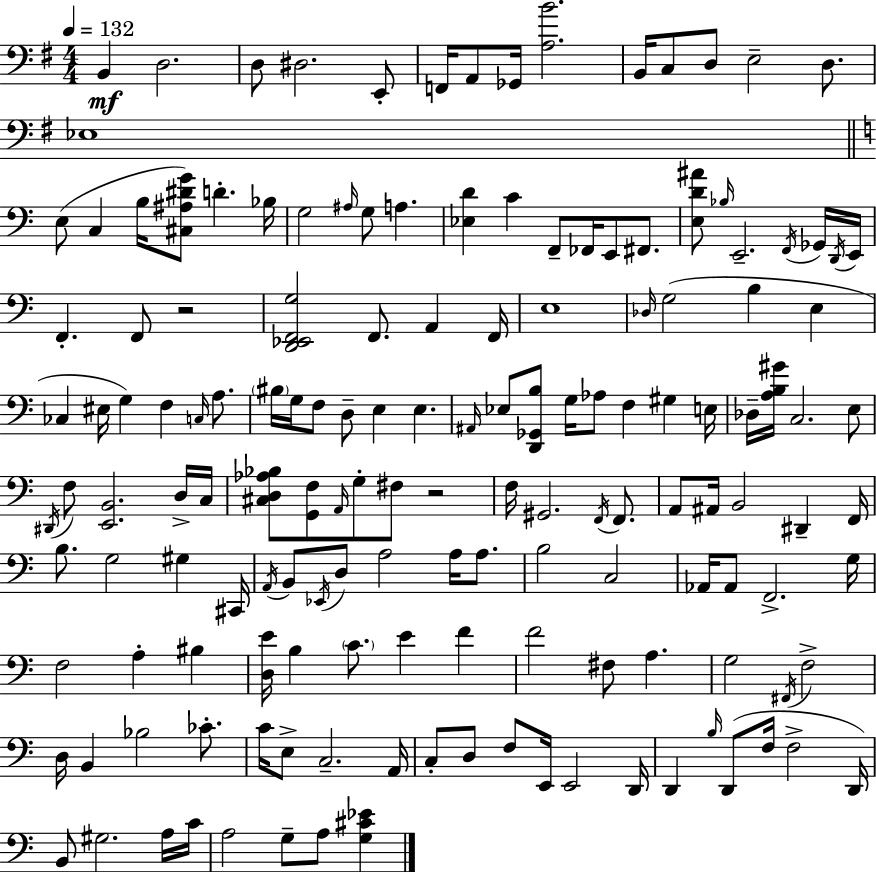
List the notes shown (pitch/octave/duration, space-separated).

B2/q D3/h. D3/e D#3/h. E2/e F2/s A2/e Gb2/s [A3,B4]/h. B2/s C3/e D3/e E3/h D3/e. Eb3/w E3/e C3/q B3/s [C#3,A#3,D#4,G4]/e D4/q. Bb3/s G3/h {A#3/s} G3/e A3/q. [Eb3,D4]/q C4/q F2/e Fb2/s E2/e F#2/e. [E3,D4,A#4]/e {Bb3/s} E2/h. {F2/s} Gb2/s {D2/s} E2/s F2/q. F2/e R/h [D2,Eb2,F2,G3]/h F2/e. A2/q F2/s E3/w {Db3/s} G3/h B3/q E3/q Cb3/q E#3/s G3/q F3/q {C3/s} A3/e. B#3/s G3/s F3/e D3/e E3/q E3/q. {A#2/s} Eb3/e [D2,Gb2,B3]/e G3/s Ab3/e F3/q G#3/q E3/s Db3/s [A3,B3,G#4]/s C3/h. E3/e {D#2/s} F3/e [E2,B2]/h. D3/s C3/s [C#3,D3,Ab3,Bb3]/e [G2,F3]/e {A2/s} G3/e F#3/e R/h F3/s G#2/h. {F2/s} F2/e. A2/e A#2/s B2/h D#2/q F2/s B3/e. G3/h G#3/q C#2/s {A2/s} B2/e {Eb2/s} D3/e A3/h A3/s A3/e. B3/h C3/h Ab2/s Ab2/e F2/h. G3/s F3/h A3/q B#3/q [D3,E4]/s B3/q C4/e. E4/q F4/q F4/h F#3/e A3/q. G3/h {F#2/s} F3/h D3/s B2/q Bb3/h Cb4/e. C4/s E3/e C3/h. A2/s C3/e D3/e F3/e E2/s E2/h D2/s D2/q {B3/s} D2/e F3/s F3/h D2/s B2/e G#3/h. A3/s C4/s A3/h G3/e A3/e [G3,C#4,Eb4]/q